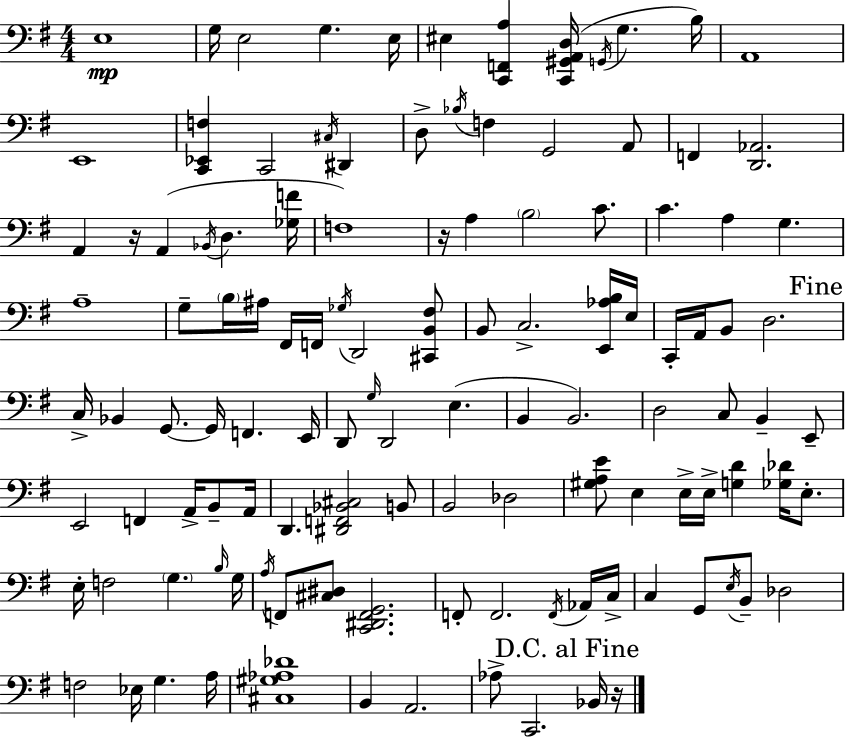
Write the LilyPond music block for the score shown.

{
  \clef bass
  \numericTimeSignature
  \time 4/4
  \key g \major
  e1\mp | g16 e2 g4. e16 | eis4 <c, f, a>4 <c, gis, a, d>16( \acciaccatura { g,16 } g4. b16) | a,1 | \break e,1 | <c, ees, f>4 c,2 \acciaccatura { cis16 } dis,4 | d8-> \acciaccatura { bes16 } f4 g,2 a,8 | f,4 <d, aes,>2. | \break a,4 r16 a,4( \acciaccatura { bes,16 } d4. <ges f'>16 | f1) | r16 a4 \parenthesize b2 c'8. | c'4. a4 g4. | \break a1-- | g8-- \parenthesize b16 ais16 fis,16 f,16 \acciaccatura { ges16 } d,2 <cis, b, fis>8 | b,8 c2.-> <e, aes b>16 e16 | c,16-. a,16 b,8 d2. | \break \once \override Score.RehearsalMark.break-visibility = #begin-of-line-invisible \once \override Score.RehearsalMark.self-alignment-X = #RIGHT \mark "Fine" c16-> bes,4 g,8.~ g,16 f,4. e,16 | d,8 \grace { g16 } d,2 e4.( | b,4 b,2.) | d2 c8 b,4-- e,8-- | \break e,2 f,4 a,16-> b,8-- a,16 | d,4. <dis, f, bes, cis>2 b,8 | b,2 des2 | <gis a e'>8 e4 e16-> e16-> <g d'>4 <ges des'>16 e8.-. | \break e16-. f2 \parenthesize g4. \grace { b16 } g16 | \acciaccatura { a16 } f,8 <cis dis>8 <c, dis, f, g,>2. | f,8-. f,2. \acciaccatura { f,16 } aes,16 c16-> | c4 g,8 \acciaccatura { e16 } b,8-- des2 | \break f2 ees16 g4. a16 | <cis gis aes des'>1 | b,4 a,2. | aes8-> c,2. bes,16 r16 | \break \once \override Score.RehearsalMark.break-visibility = #begin-of-line-invisible \once \override Score.RehearsalMark.self-alignment-X = #RIGHT \mark "D.C. al Fine" \bar "|."
}